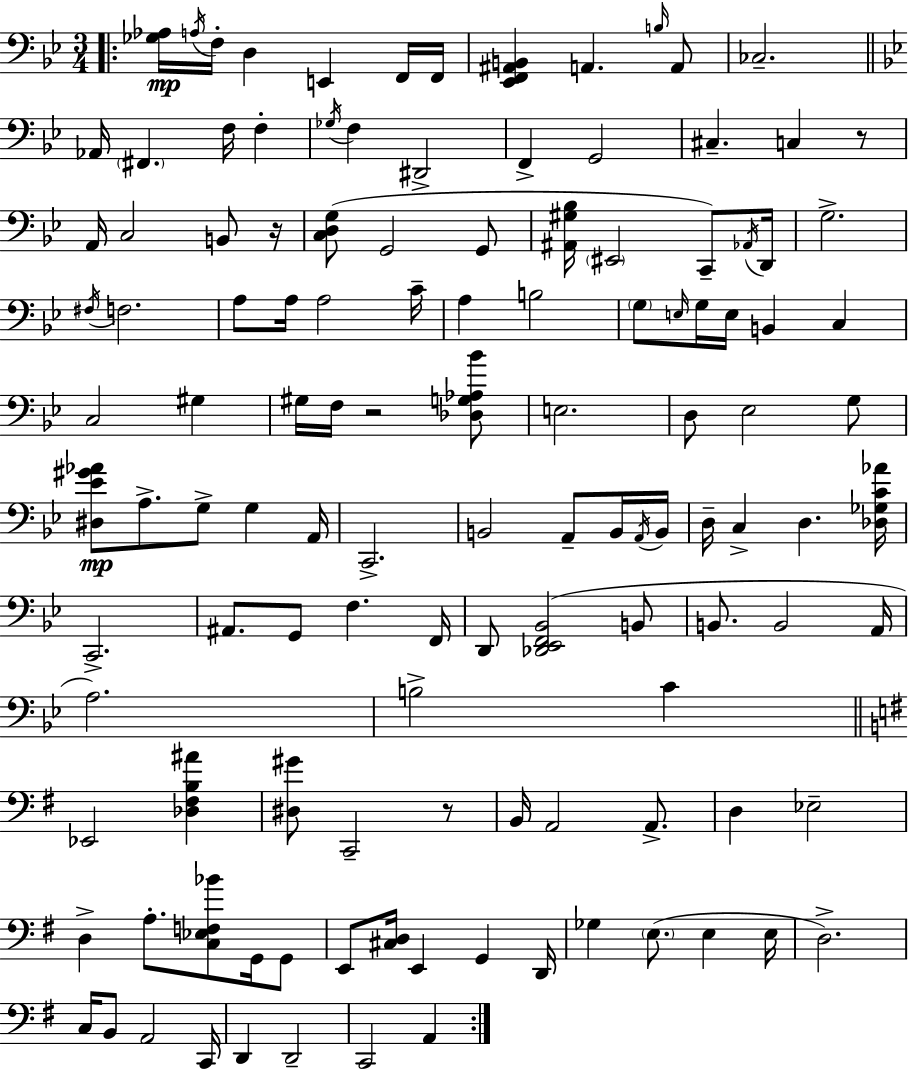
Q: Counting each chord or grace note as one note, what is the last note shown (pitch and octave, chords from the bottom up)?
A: A2